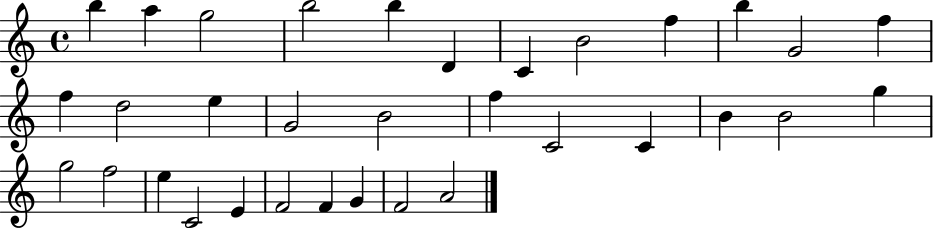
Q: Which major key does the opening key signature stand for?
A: C major